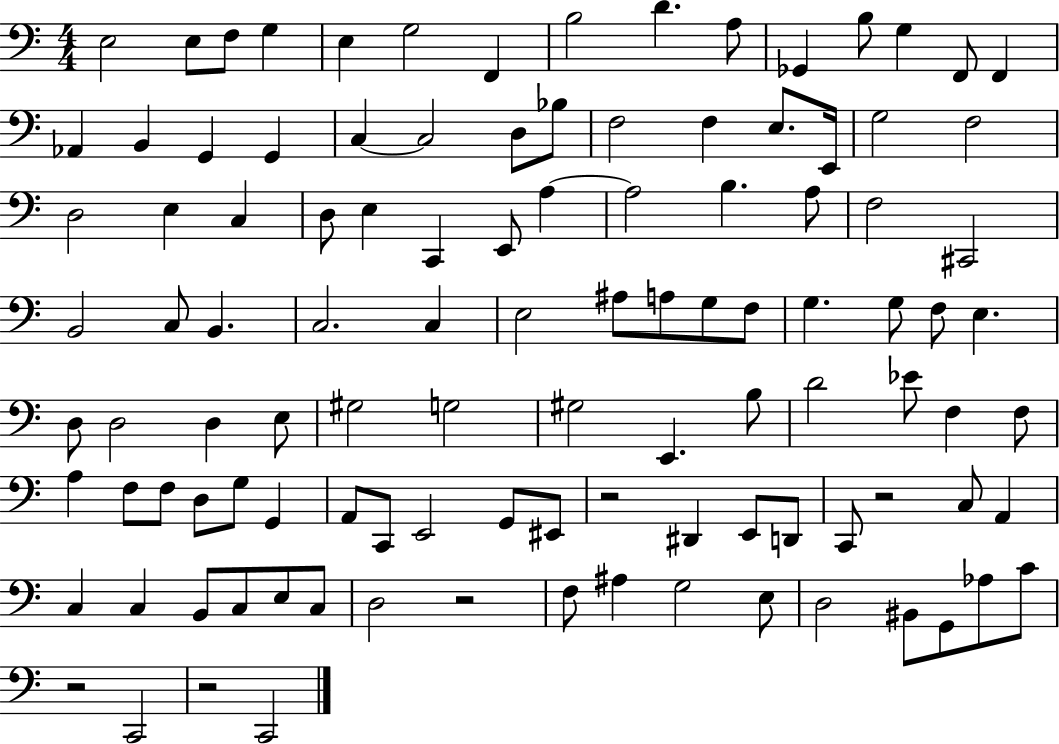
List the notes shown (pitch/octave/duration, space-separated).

E3/h E3/e F3/e G3/q E3/q G3/h F2/q B3/h D4/q. A3/e Gb2/q B3/e G3/q F2/e F2/q Ab2/q B2/q G2/q G2/q C3/q C3/h D3/e Bb3/e F3/h F3/q E3/e. E2/s G3/h F3/h D3/h E3/q C3/q D3/e E3/q C2/q E2/e A3/q A3/h B3/q. A3/e F3/h C#2/h B2/h C3/e B2/q. C3/h. C3/q E3/h A#3/e A3/e G3/e F3/e G3/q. G3/e F3/e E3/q. D3/e D3/h D3/q E3/e G#3/h G3/h G#3/h E2/q. B3/e D4/h Eb4/e F3/q F3/e A3/q F3/e F3/e D3/e G3/e G2/q A2/e C2/e E2/h G2/e E#2/e R/h D#2/q E2/e D2/e C2/e R/h C3/e A2/q C3/q C3/q B2/e C3/e E3/e C3/e D3/h R/h F3/e A#3/q G3/h E3/e D3/h B#2/e G2/e Ab3/e C4/e R/h C2/h R/h C2/h